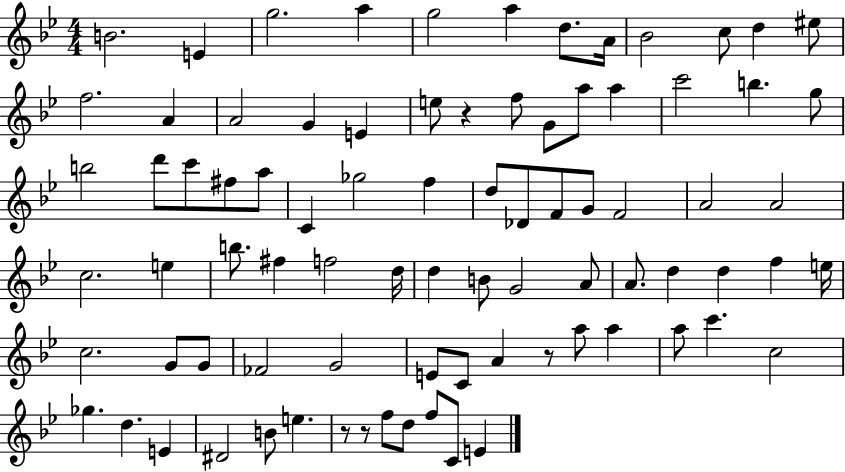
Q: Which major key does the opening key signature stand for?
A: Bb major